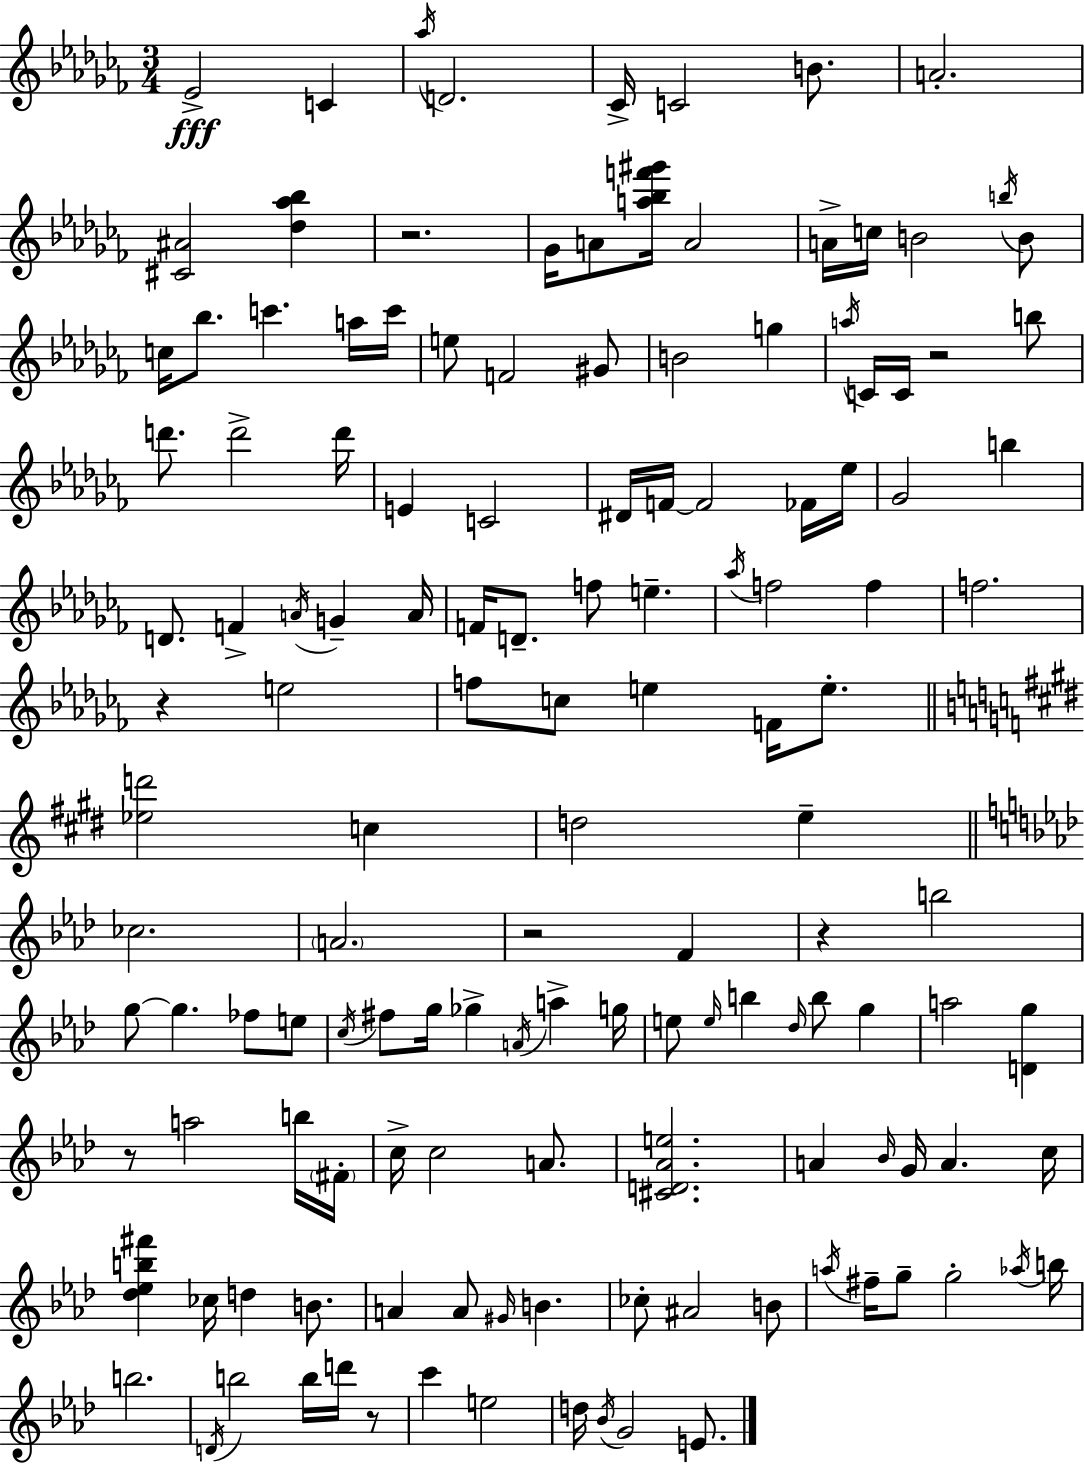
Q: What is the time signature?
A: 3/4